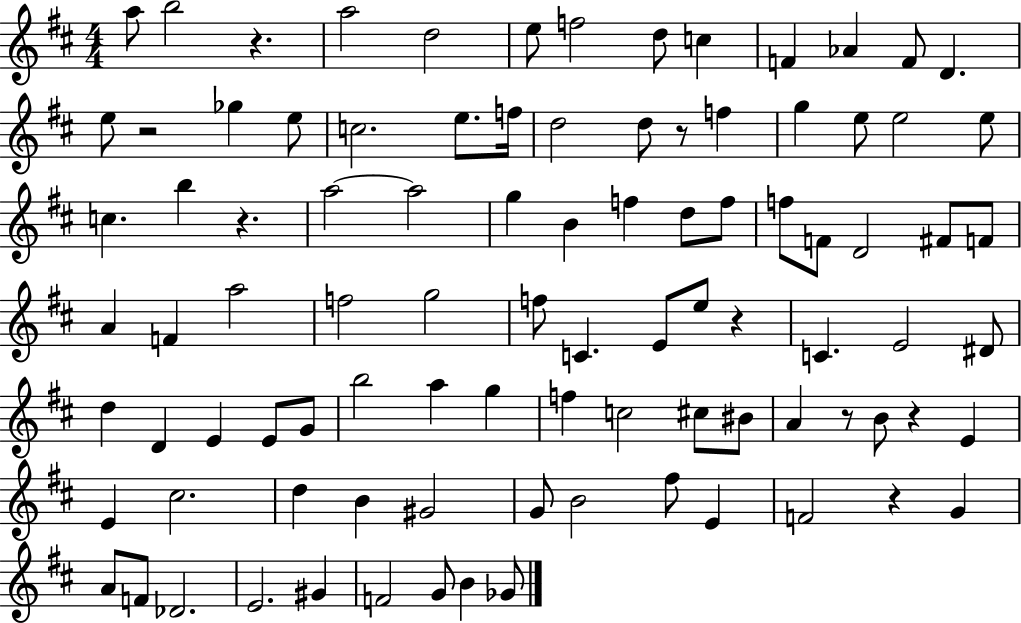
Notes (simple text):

A5/e B5/h R/q. A5/h D5/h E5/e F5/h D5/e C5/q F4/q Ab4/q F4/e D4/q. E5/e R/h Gb5/q E5/e C5/h. E5/e. F5/s D5/h D5/e R/e F5/q G5/q E5/e E5/h E5/e C5/q. B5/q R/q. A5/h A5/h G5/q B4/q F5/q D5/e F5/e F5/e F4/e D4/h F#4/e F4/e A4/q F4/q A5/h F5/h G5/h F5/e C4/q. E4/e E5/e R/q C4/q. E4/h D#4/e D5/q D4/q E4/q E4/e G4/e B5/h A5/q G5/q F5/q C5/h C#5/e B#4/e A4/q R/e B4/e R/q E4/q E4/q C#5/h. D5/q B4/q G#4/h G4/e B4/h F#5/e E4/q F4/h R/q G4/q A4/e F4/e Db4/h. E4/h. G#4/q F4/h G4/e B4/q Gb4/e